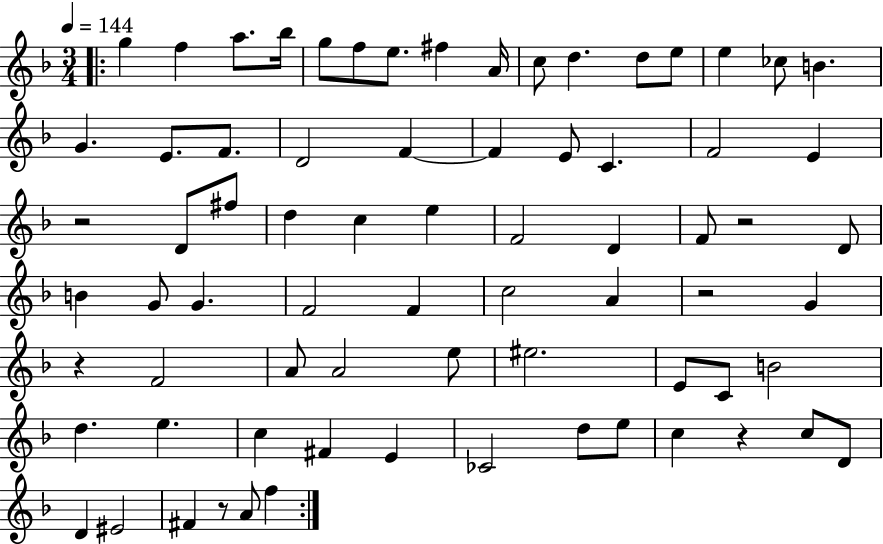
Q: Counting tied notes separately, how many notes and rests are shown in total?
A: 73